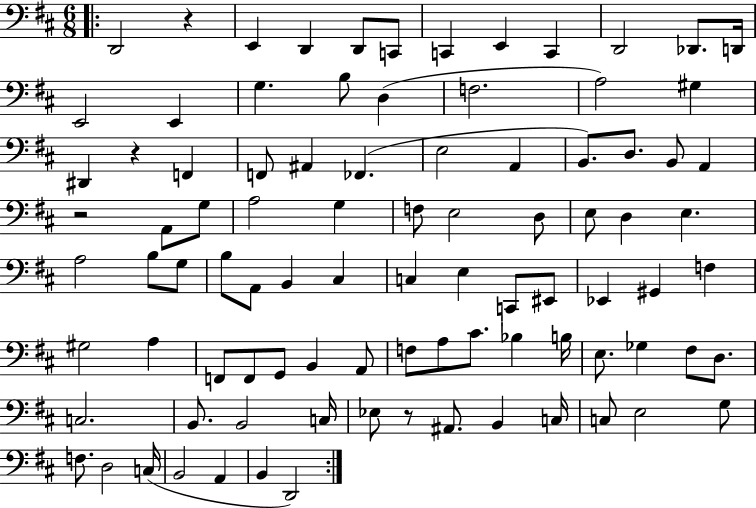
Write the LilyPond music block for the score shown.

{
  \clef bass
  \numericTimeSignature
  \time 6/8
  \key d \major
  \repeat volta 2 { \bar ".|:" d,2 r4 | e,4 d,4 d,8 c,8 | c,4 e,4 c,4 | d,2 des,8. d,16 | \break e,2 e,4 | g4. b8 d4( | f2. | a2) gis4 | \break dis,4 r4 f,4 | f,8 ais,4 fes,4.( | e2 a,4 | b,8.) d8. b,8 a,4 | \break r2 a,8 g8 | a2 g4 | f8 e2 d8 | e8 d4 e4. | \break a2 b8 g8 | b8 a,8 b,4 cis4 | c4 e4 c,8 eis,8 | ees,4 gis,4 f4 | \break gis2 a4 | f,8 f,8 g,8 b,4 a,8 | f8 a8 cis'8. bes4 b16 | e8. ges4 fis8 d8. | \break c2. | b,8. b,2 c16 | ees8 r8 ais,8. b,4 c16 | c8 e2 g8 | \break f8. d2 c16( | b,2 a,4 | b,4 d,2) | }
}